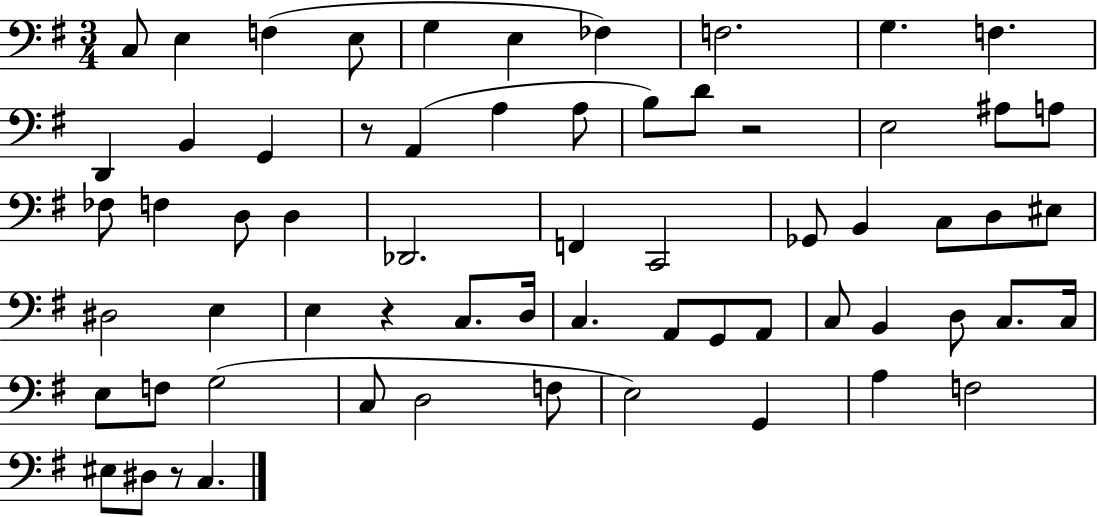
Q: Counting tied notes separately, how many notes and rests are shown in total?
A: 64